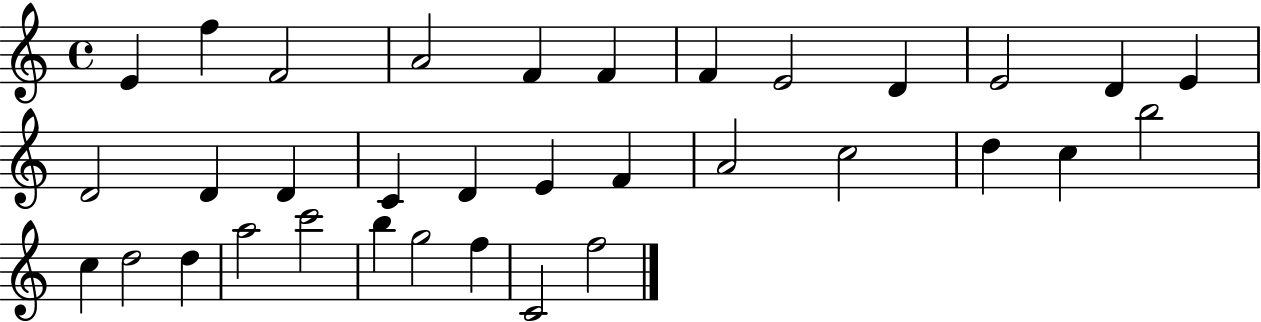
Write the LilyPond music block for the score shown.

{
  \clef treble
  \time 4/4
  \defaultTimeSignature
  \key c \major
  e'4 f''4 f'2 | a'2 f'4 f'4 | f'4 e'2 d'4 | e'2 d'4 e'4 | \break d'2 d'4 d'4 | c'4 d'4 e'4 f'4 | a'2 c''2 | d''4 c''4 b''2 | \break c''4 d''2 d''4 | a''2 c'''2 | b''4 g''2 f''4 | c'2 f''2 | \break \bar "|."
}